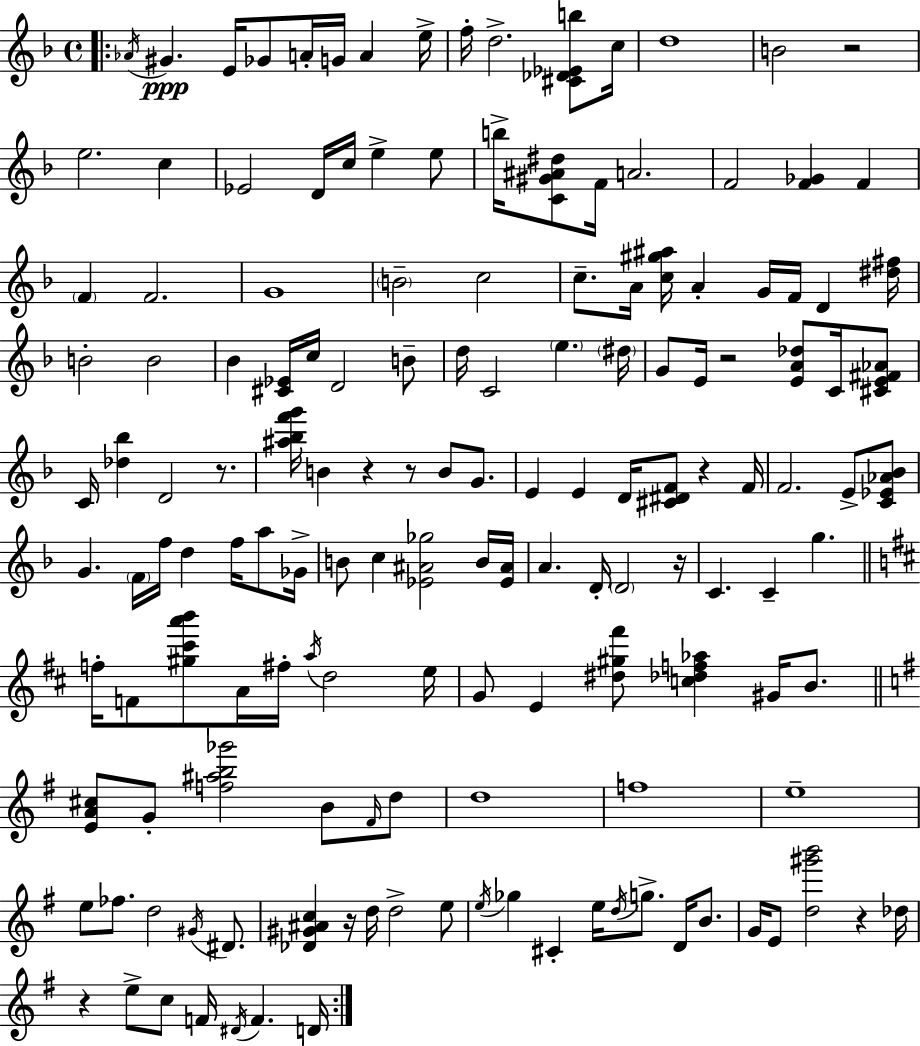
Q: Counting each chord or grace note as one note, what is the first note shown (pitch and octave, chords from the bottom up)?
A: Ab4